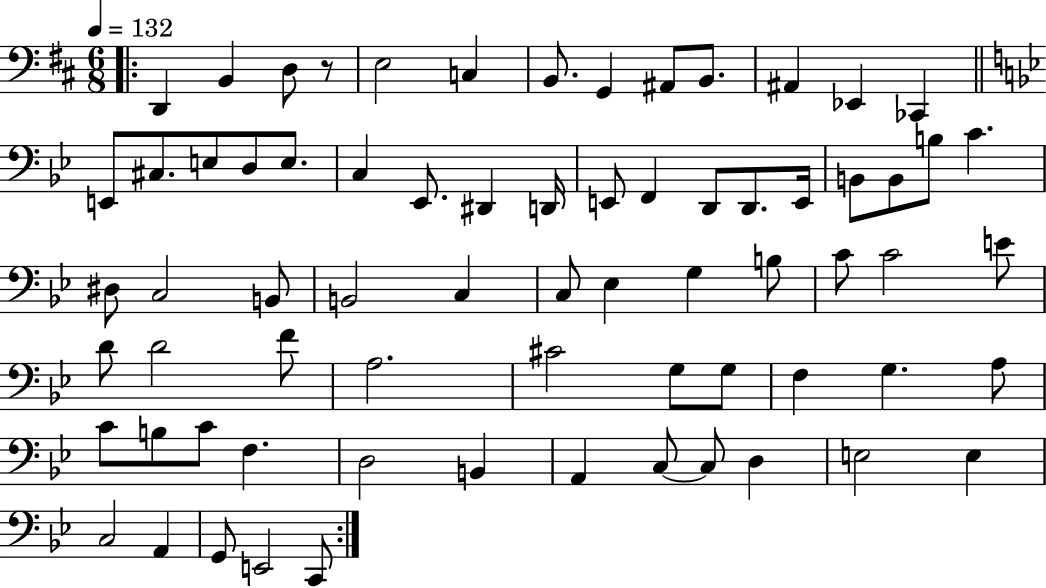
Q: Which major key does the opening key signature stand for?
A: D major